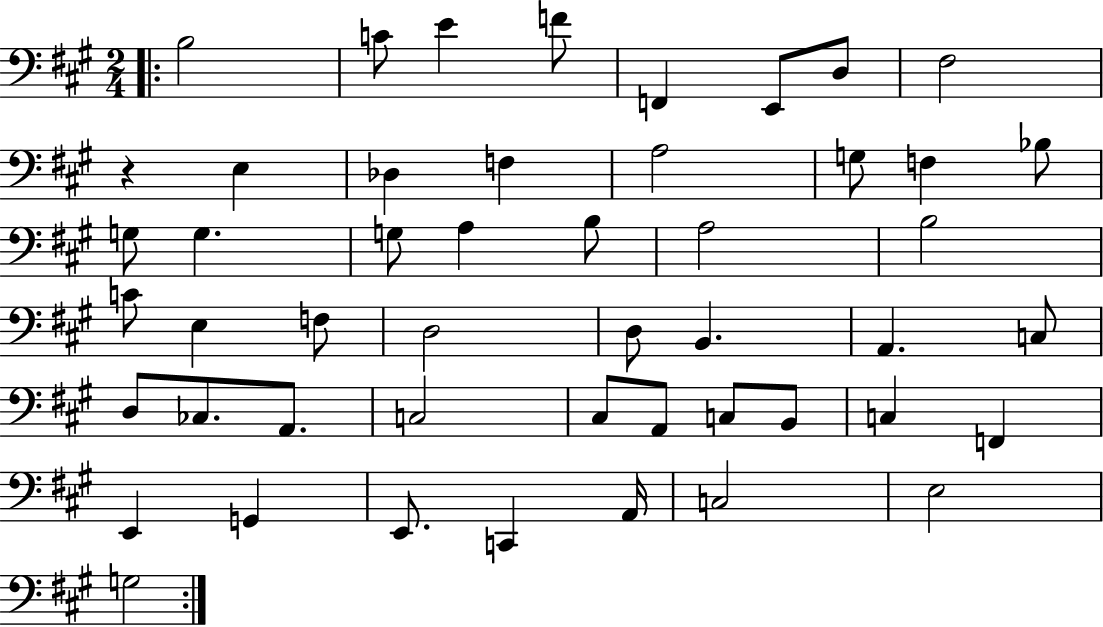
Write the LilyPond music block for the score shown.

{
  \clef bass
  \numericTimeSignature
  \time 2/4
  \key a \major
  \repeat volta 2 { \bar ".|:" b2 | c'8 e'4 f'8 | f,4 e,8 d8 | fis2 | \break r4 e4 | des4 f4 | a2 | g8 f4 bes8 | \break g8 g4. | g8 a4 b8 | a2 | b2 | \break c'8 e4 f8 | d2 | d8 b,4. | a,4. c8 | \break d8 ces8. a,8. | c2 | cis8 a,8 c8 b,8 | c4 f,4 | \break e,4 g,4 | e,8. c,4 a,16 | c2 | e2 | \break g2 | }
}